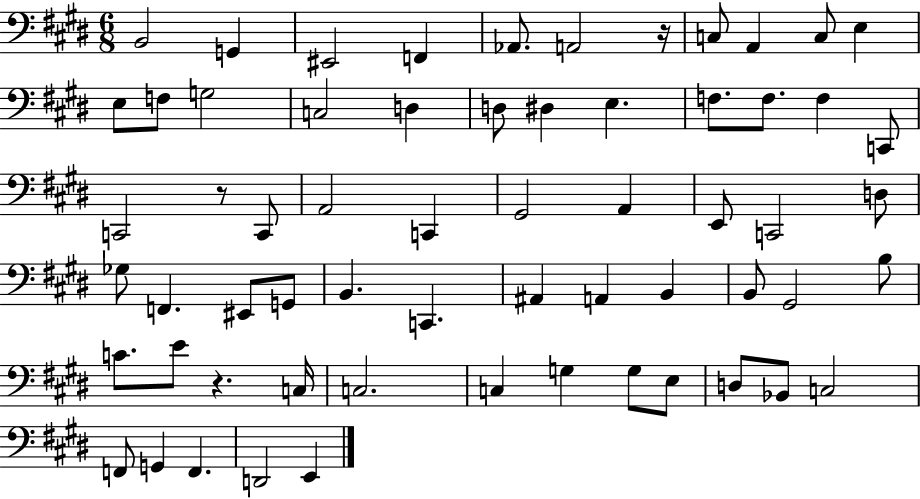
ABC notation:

X:1
T:
M:6/8
L:1/8
K:E clef=bass
B,,4 =G,,2 | ^E,,4 =F,,2 | _A,,3/2 =A,,4 z/2 | =C, A,,2 =C, E,2 |
E, =F, =G,4 | =C,4 =D,2 | =D, ^D,2 E,3 | =F,3/2 =F,3/2 =F,2 =C,, |
=C,,4 z =C,, | A,,4 =C,,2 | G,,4 A,,2 | E,, =C,,4 =D, |
_G, =F,,3 ^E,, =G,, | B,,3 =C,,3 | ^A,,2 =A,,2 B,,2 | B,, G,,4 B, |
=C3/2 E z3 =C,/2 | =C,6 | =C,2 =G,2 =G, E, | =D, _B,, =C,4 |
=F,, =G,,2 =F,,3 | =D,,4 E,,2 |]